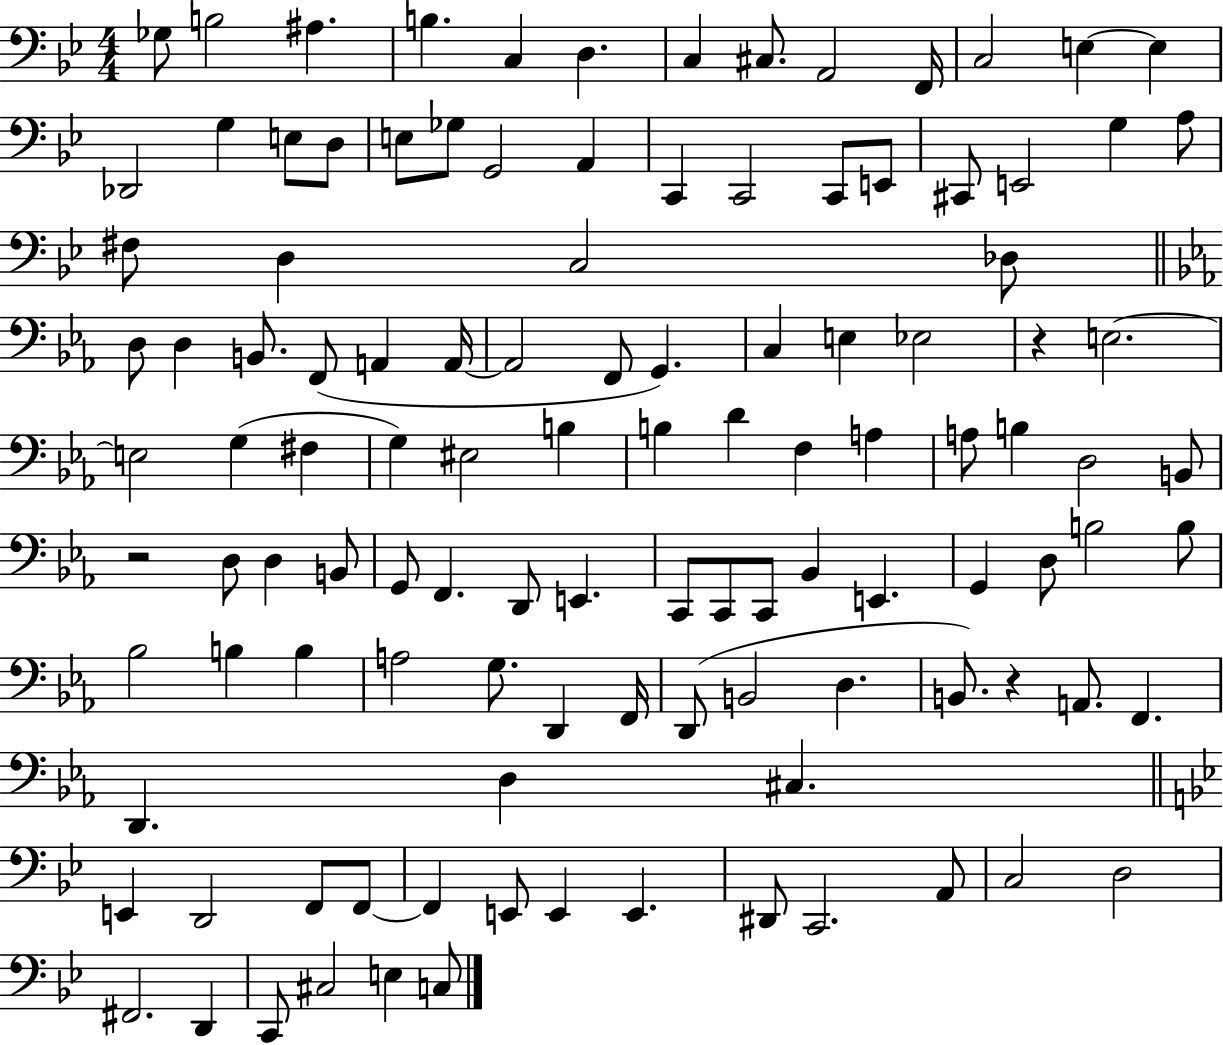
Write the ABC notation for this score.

X:1
T:
M:4/4
L:1/8
K:Bb clef=bass
_G, =B,4 ^A,3 | =B,3 C,2 D,3 | C,2 ^C,3/2 A,,4 F,,/2 | C,4 =E,2- =E,2 |
_D,,4 G,2 =E, =D, | =E, _G, =G,,4 A,,2 | C,,2 C,,4 C,, =E,, | ^C,, =E,,4 G,2 A, |
^F, D,2 C,4 _D, ||
K:Eb clef=bass
D, D,2 =B,,3/2 (F,, =A,,2 =A,,/2- | =A,,4 F,, G,,3) | C,2 =E,2 _E,4 | z2 =E,6- |
=E,4 (G,2 ^F,2 | G,2) ^E,4 =B,2 | =B,2 D2 F,2 =A,2 | =A, =B,2 D,4 =B,, |
z4 D, D,2 =B,, | G,, F,,3 D,, =E,,3 | C,, C,, C,, B,,2 =E,,3 | G,,2 D, =B,4 =B, |
B,4 =B,2 =B,2 | =A,4 G,3/2 D,,2 F,,/2 | (D,, =B,,4 D,3 | =B,,3/2) z2 =A,,3/2 F,,3 |
D,,3 D,2 ^C,3 ||
K:Gm clef=bass
=E,,2 D,,4 F,, F,,- | F,,2 =E,, =E,,2 =E,,3 | ^D,, C,,6 A,, | C,4 D,4 |
^F,,6 D,,2 | C,, ^C,4 =E,2 =C, |]